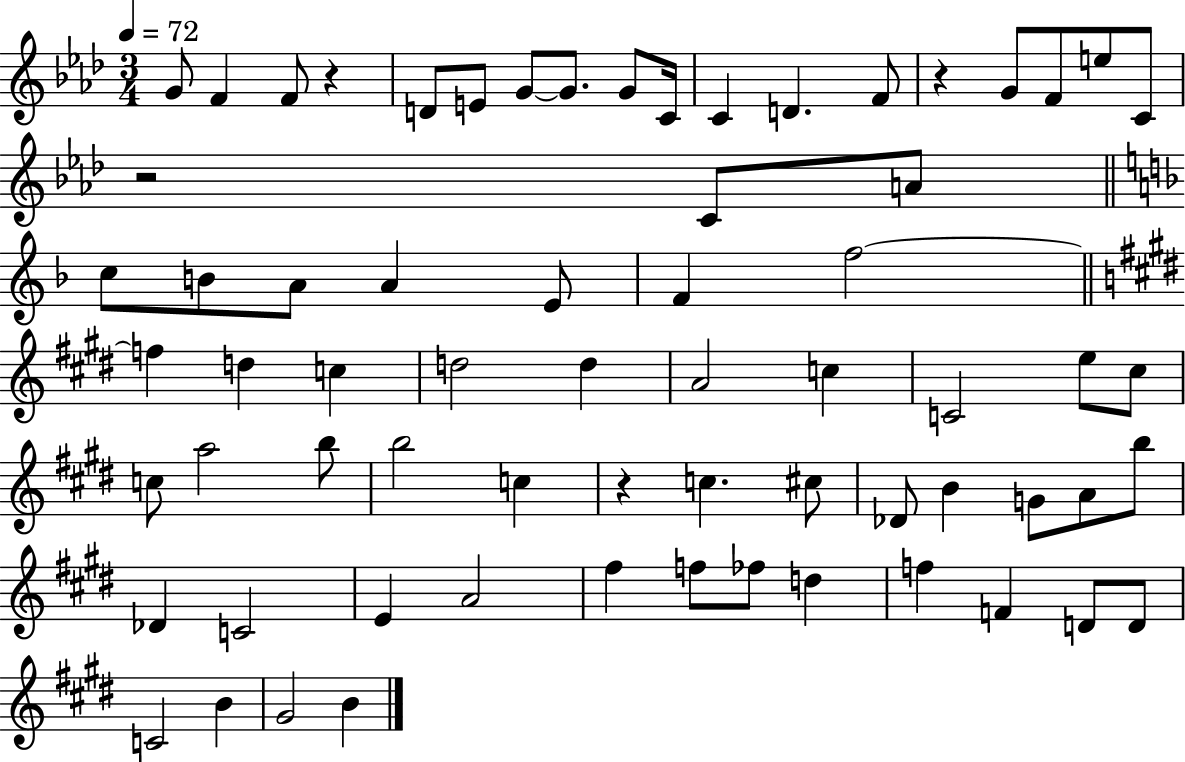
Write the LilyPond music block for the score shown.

{
  \clef treble
  \numericTimeSignature
  \time 3/4
  \key aes \major
  \tempo 4 = 72
  g'8 f'4 f'8 r4 | d'8 e'8 g'8~ g'8. g'8 c'16 | c'4 d'4. f'8 | r4 g'8 f'8 e''8 c'8 | \break r2 c'8 a'8 | \bar "||" \break \key f \major c''8 b'8 a'8 a'4 e'8 | f'4 f''2~ | \bar "||" \break \key e \major f''4 d''4 c''4 | d''2 d''4 | a'2 c''4 | c'2 e''8 cis''8 | \break c''8 a''2 b''8 | b''2 c''4 | r4 c''4. cis''8 | des'8 b'4 g'8 a'8 b''8 | \break des'4 c'2 | e'4 a'2 | fis''4 f''8 fes''8 d''4 | f''4 f'4 d'8 d'8 | \break c'2 b'4 | gis'2 b'4 | \bar "|."
}